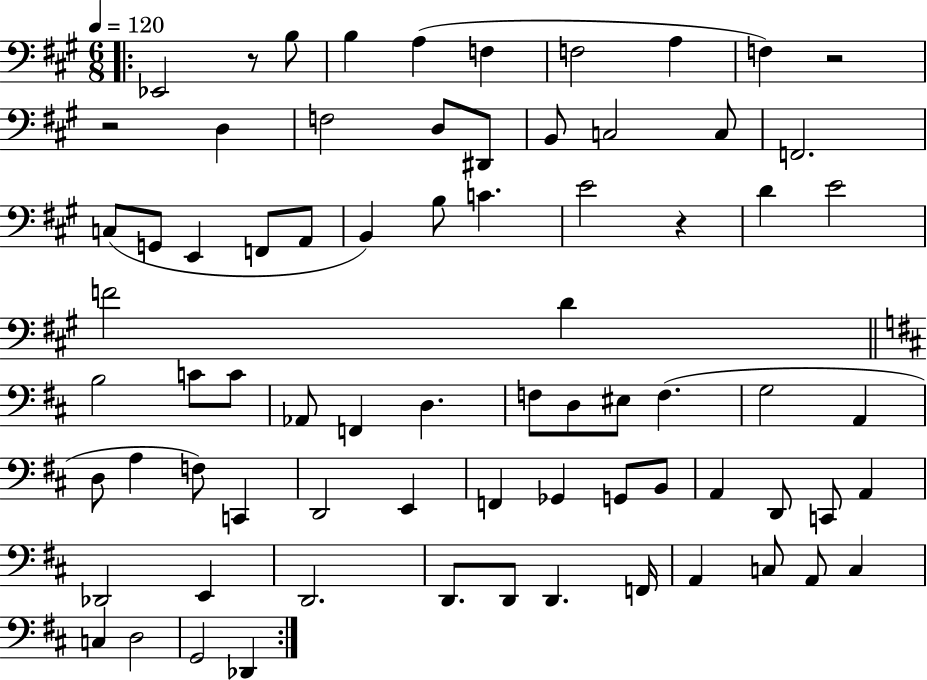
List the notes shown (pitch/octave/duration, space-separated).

Eb2/h R/e B3/e B3/q A3/q F3/q F3/h A3/q F3/q R/h R/h D3/q F3/h D3/e D#2/e B2/e C3/h C3/e F2/h. C3/e G2/e E2/q F2/e A2/e B2/q B3/e C4/q. E4/h R/q D4/q E4/h F4/h D4/q B3/h C4/e C4/e Ab2/e F2/q D3/q. F3/e D3/e E#3/e F3/q. G3/h A2/q D3/e A3/q F3/e C2/q D2/h E2/q F2/q Gb2/q G2/e B2/e A2/q D2/e C2/e A2/q Db2/h E2/q D2/h. D2/e. D2/e D2/q. F2/s A2/q C3/e A2/e C3/q C3/q D3/h G2/h Db2/q